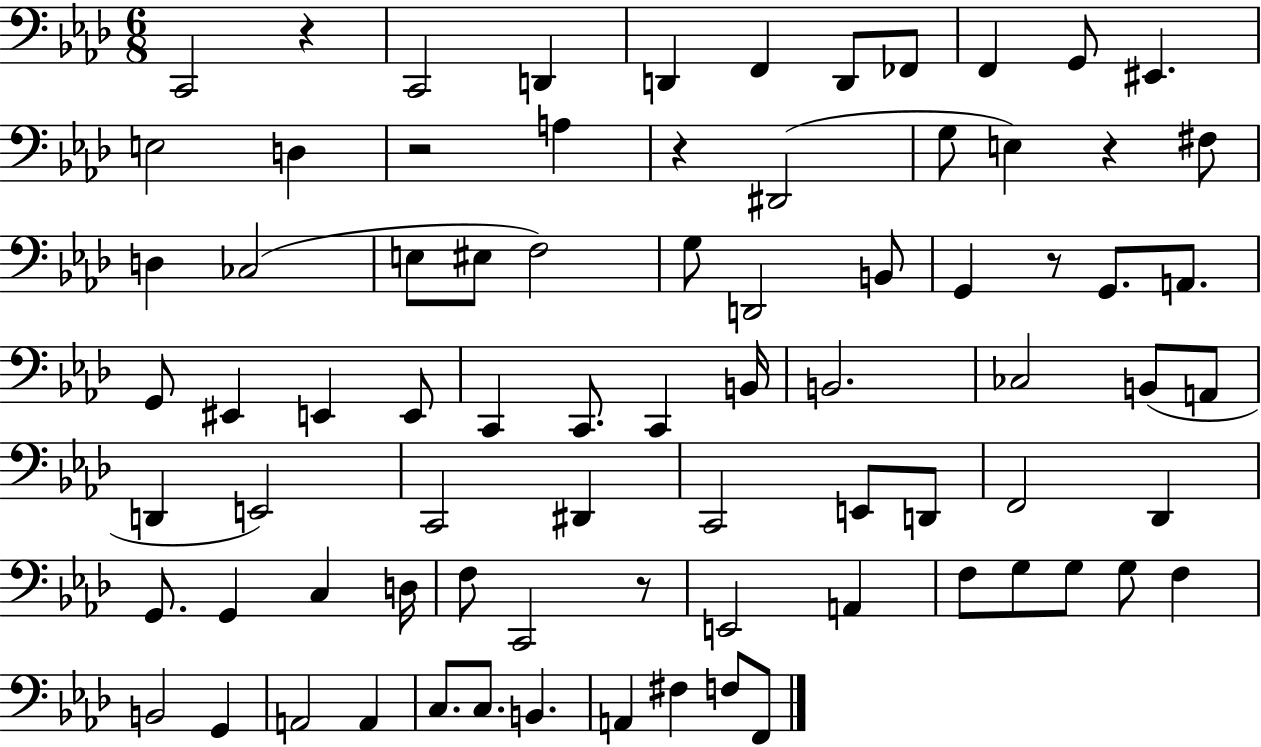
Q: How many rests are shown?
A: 6